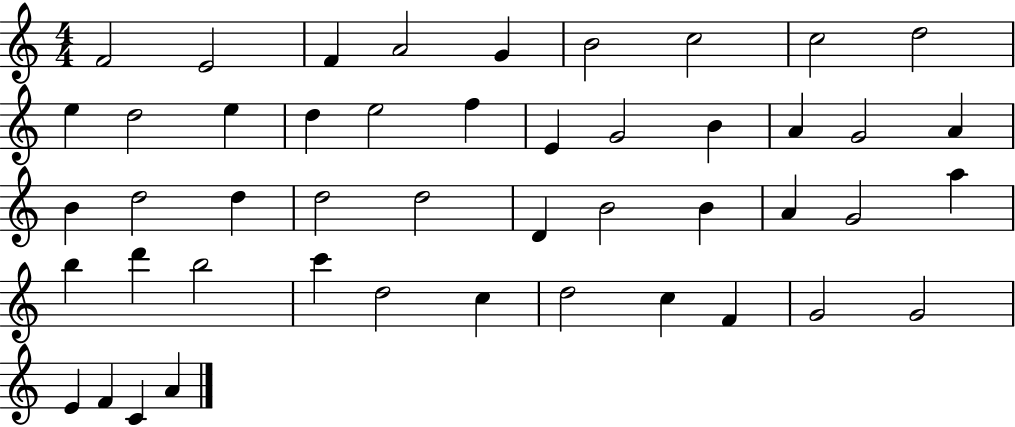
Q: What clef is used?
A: treble